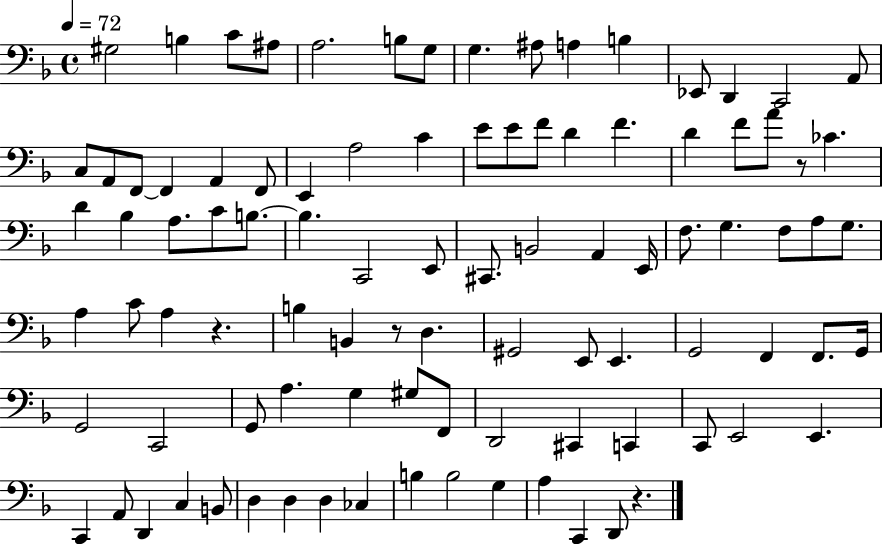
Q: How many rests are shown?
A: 4